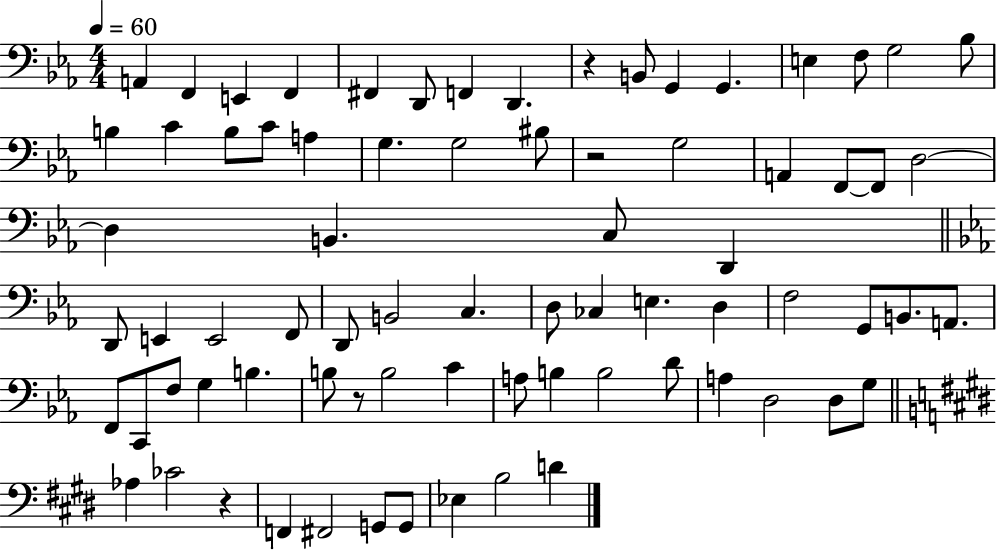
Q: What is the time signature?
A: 4/4